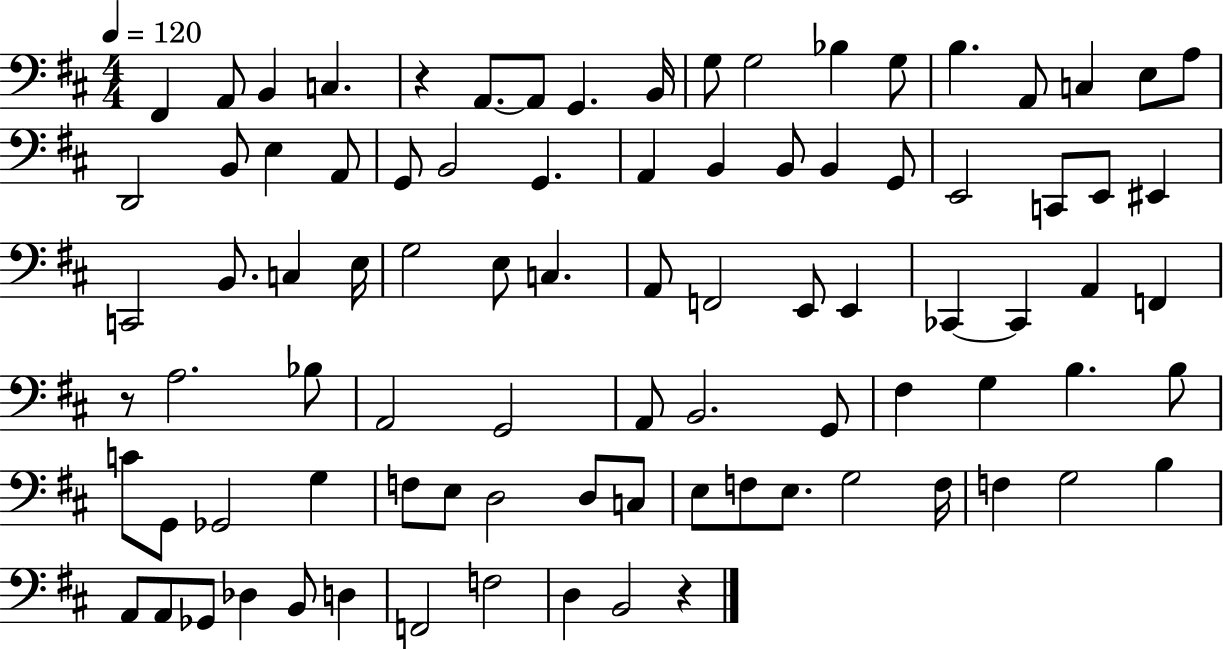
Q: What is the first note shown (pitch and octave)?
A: F#2